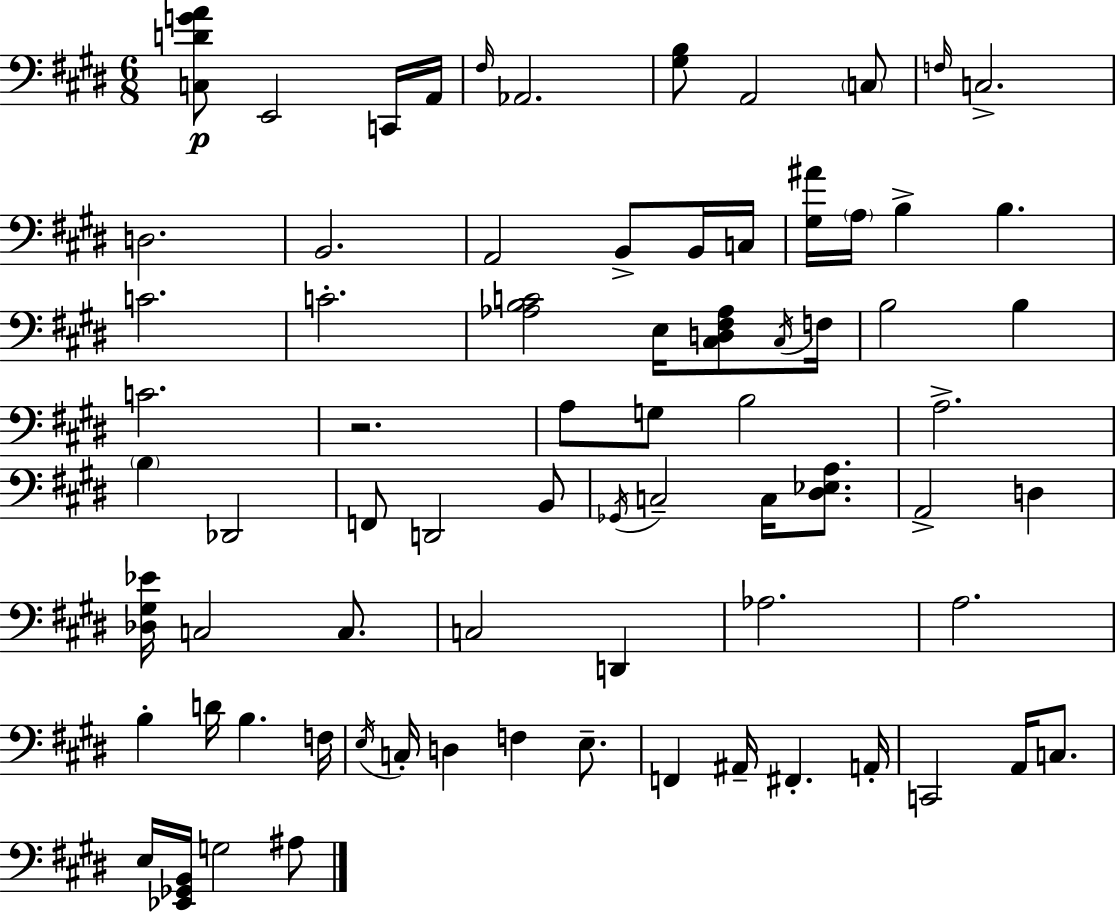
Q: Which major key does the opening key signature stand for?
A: E major